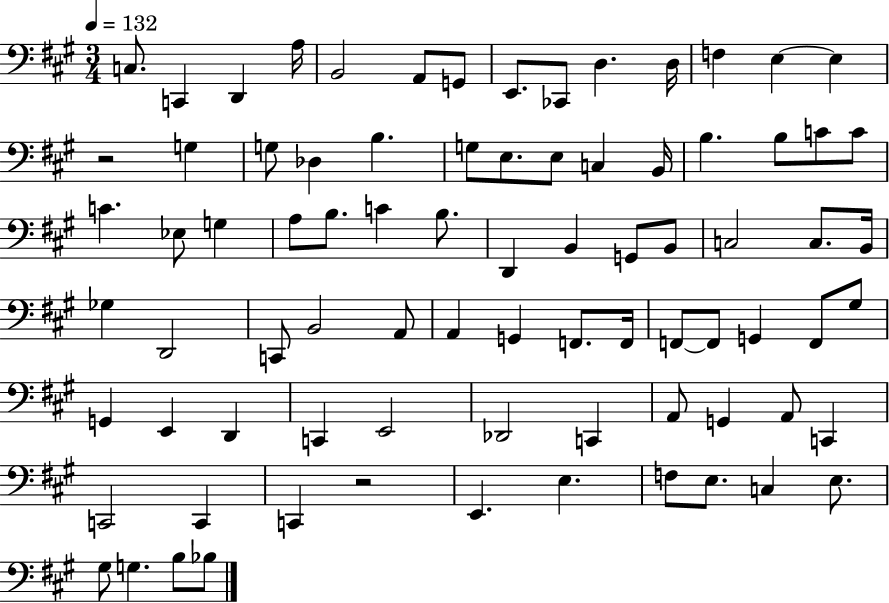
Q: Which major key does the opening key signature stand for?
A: A major